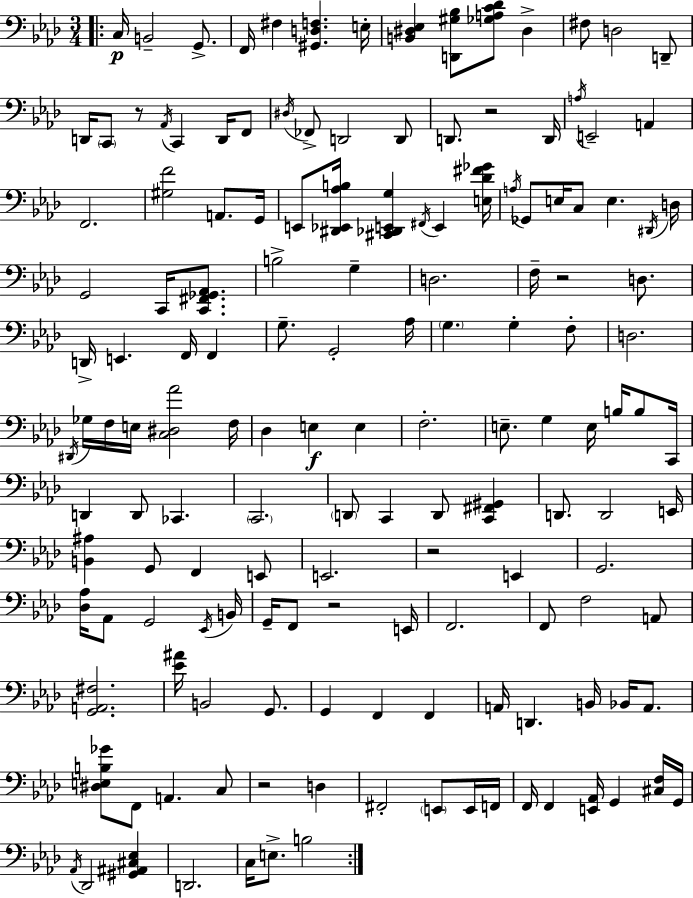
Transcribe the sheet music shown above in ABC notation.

X:1
T:
M:3/4
L:1/8
K:Fm clef=bass
|: !p!C,/2 !tenuto!=B,,4 !accent!G,,3/2 | F,,/2 ^F,2 [^G,,=D,=F,]3 .=E,/2 | [=B,,^D,E,]2 [=D,,^G,_B,] [_G,=A,C_D] !accent!^D,2 | ^F, =D,4 !tenuto!=D,, |
=D,,/2 C,, z {/A,,/2} C,,2 =D,,/2 F,, | {/^D,/2} !accent!_F,, =D,,4 =D,, | =D,,3/2 z4 =D,,/2 | {/=A,/2} !tenuto!=E,,4 =A,,2 |
F,,6 | [^G,F]4 =A,,3/2 =G,,/2 | =E,, [^D,,_E,,A,=B,]/2 [^C,,_D,,=E,,G,]2 {/^F,,/2} =E,,2 [=E,_D^F_G]/2 | {/=A,/2} _G,, =E,/2 C, =E,3 {/^D,,/2} =D,/2 |
G,,4 C,,/2 [C,,^F,,_G,,A,,]3/2 | !accent!=B,4 !tenuto!G,2 | =D,6 | !tenuto!F,/2 z4 =D,3/2 |
!accent!=D,,/2 =E,,3 F,,/2 F,,2 | !tenuto!G,3/2 .G,,4 A,/2 | G,3 .G,2 .F, | =D,6 |
{/^D,,/2} _G,/2 F,/2 =E,/2 [C,^D,A]4 F,/2 | D,2 !f!=E,2 =E,2 | .F,6 | !tenuto!=E,3/2 G,2 =E,/2 =B,/2 =B, C,,/2 |
=D,,2 =D,, _C,,3 | C,,6 | =D,, C,,2 =D,, [C,,^F,,^G,,]2 | =D,,3/2 =D,,4 =E,,/2 |
[=B,,^A,]2 G,, F,,2 =E,, | =E,,6 | z4 =E,,2 | G,,6 |
[D,A,]/2 A,, G,,4 {/E,,/2} =B,,/2 | !tenuto!G,,/2 F,, z4 =E,,/2 | F,,6 | F,, F,4 =A,, |
[G,,=A,,^F,]6 | [E^A]/2 =B,,4 G,,3/2 | G,,2 F,,2 F,,2 | =A,,/2 =D,,3 =B,,/2 _B,,/2 =A,,3/2 |
[^D,=E,=B,_G] F,, =A,,3 C, | z4 =D,2 | .^F,,4 =E,, =E,,/2 =F,,/2 | F,,/2 F,,2 [=E,,A,,]/2 G,,2 [^C,F,]/2 G,,/2 |
{/A,,/2} D,,4 [^G,,^A,,^C,E,]2 | =D,,6 | C,/2 !accent!=E,3/2 =B,4 :|